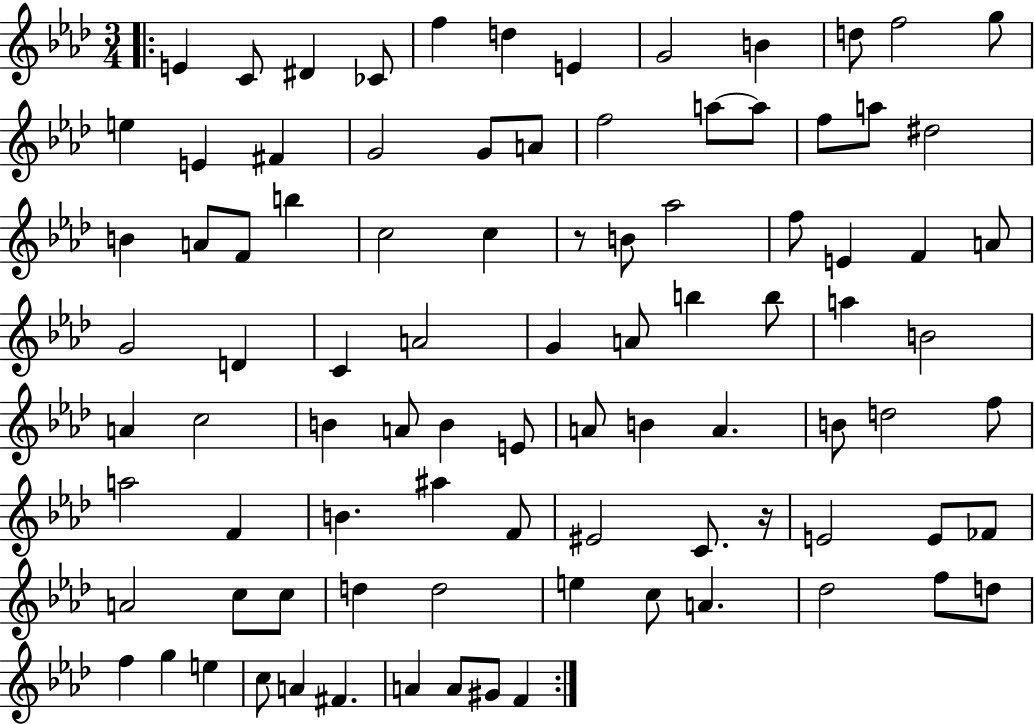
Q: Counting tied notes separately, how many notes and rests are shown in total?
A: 91